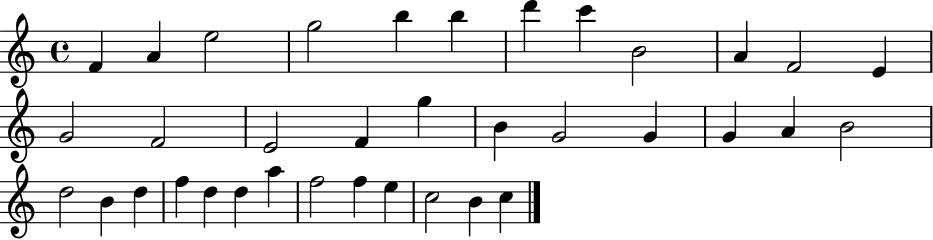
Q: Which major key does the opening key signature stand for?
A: C major